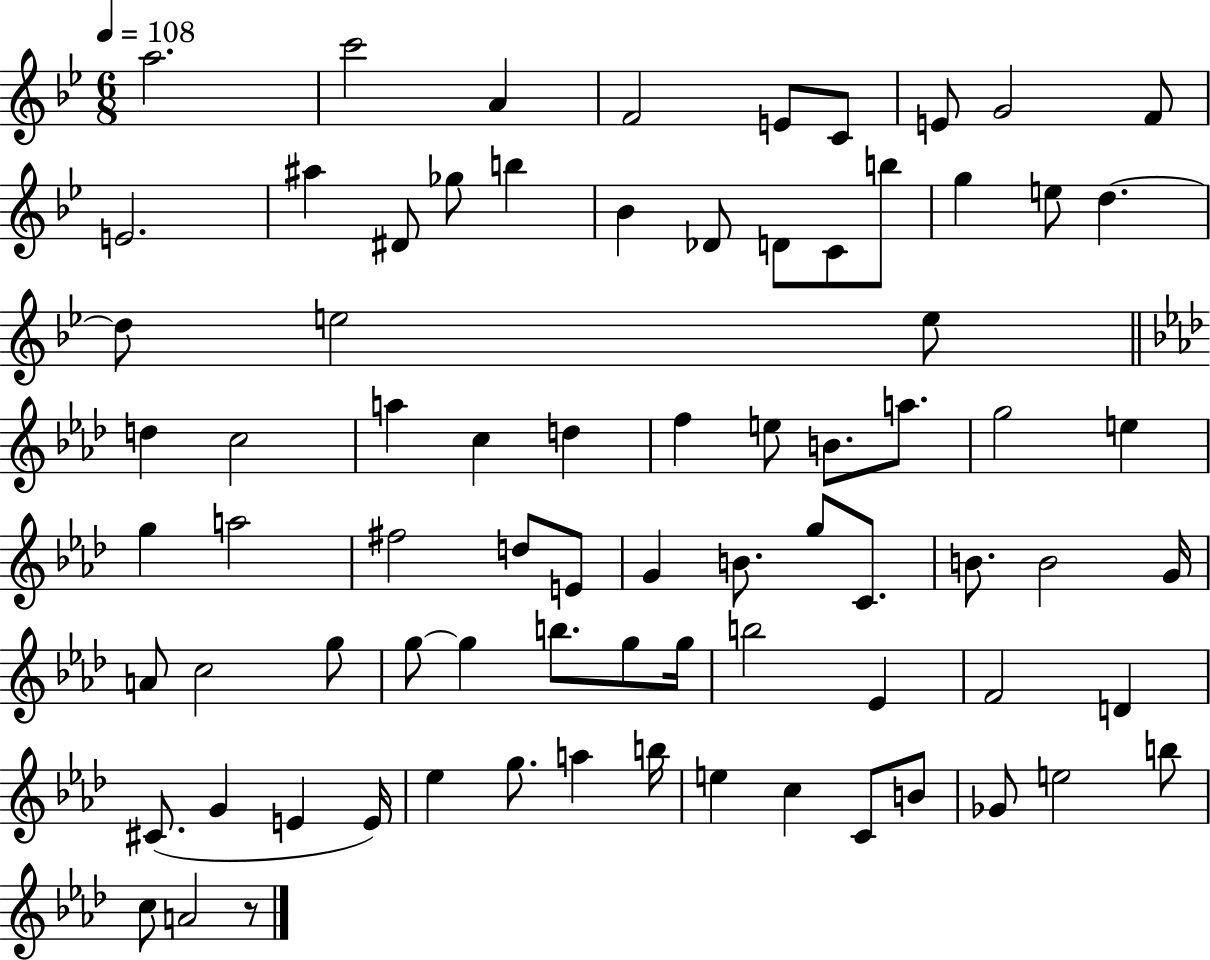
A5/h. C6/h A4/q F4/h E4/e C4/e E4/e G4/h F4/e E4/h. A#5/q D#4/e Gb5/e B5/q Bb4/q Db4/e D4/e C4/e B5/e G5/q E5/e D5/q. D5/e E5/h E5/e D5/q C5/h A5/q C5/q D5/q F5/q E5/e B4/e. A5/e. G5/h E5/q G5/q A5/h F#5/h D5/e E4/e G4/q B4/e. G5/e C4/e. B4/e. B4/h G4/s A4/e C5/h G5/e G5/e G5/q B5/e. G5/e G5/s B5/h Eb4/q F4/h D4/q C#4/e. G4/q E4/q E4/s Eb5/q G5/e. A5/q B5/s E5/q C5/q C4/e B4/e Gb4/e E5/h B5/e C5/e A4/h R/e